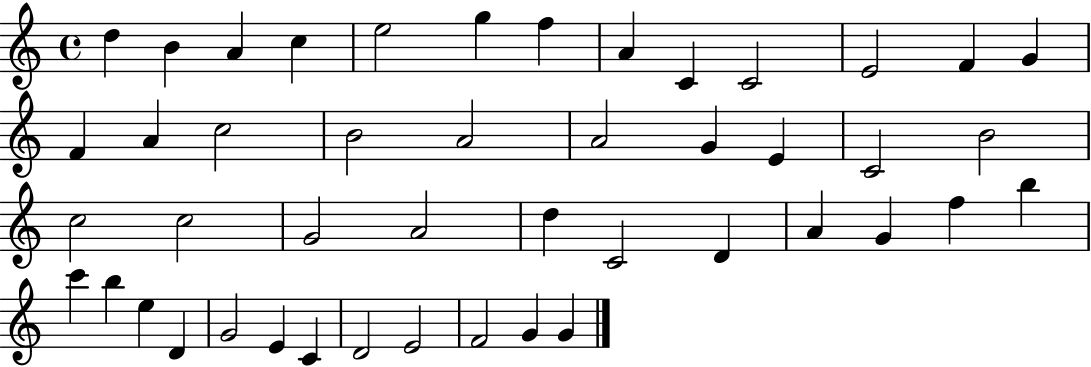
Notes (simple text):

D5/q B4/q A4/q C5/q E5/h G5/q F5/q A4/q C4/q C4/h E4/h F4/q G4/q F4/q A4/q C5/h B4/h A4/h A4/h G4/q E4/q C4/h B4/h C5/h C5/h G4/h A4/h D5/q C4/h D4/q A4/q G4/q F5/q B5/q C6/q B5/q E5/q D4/q G4/h E4/q C4/q D4/h E4/h F4/h G4/q G4/q